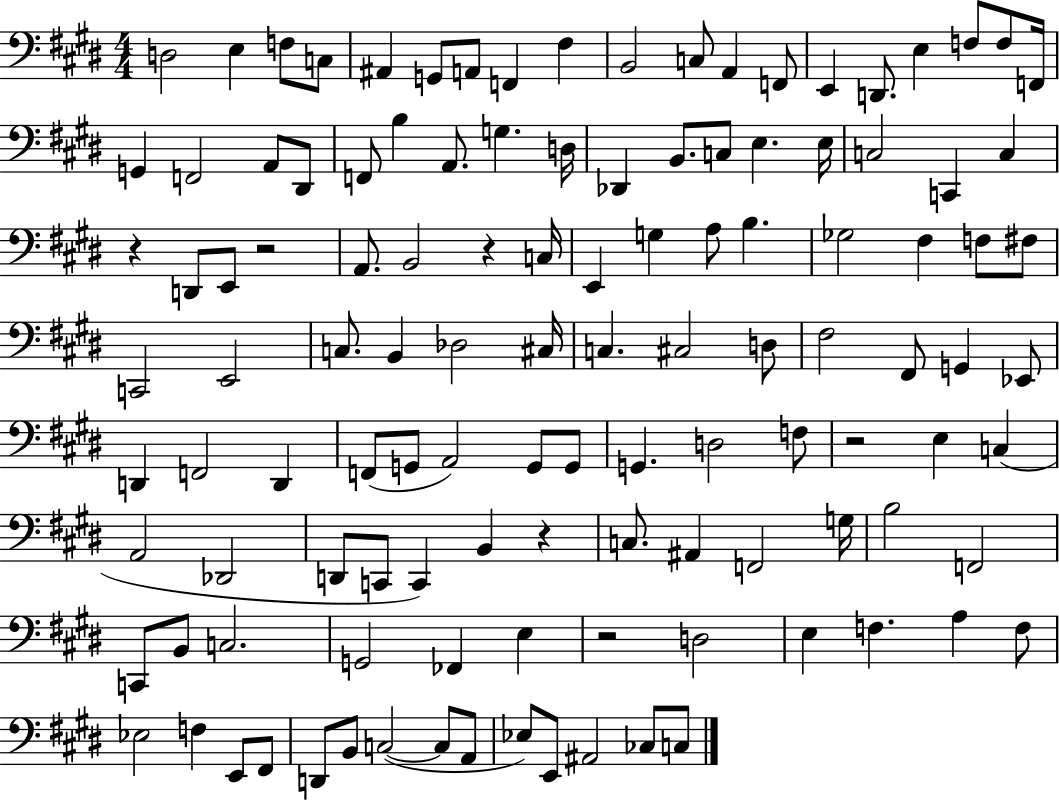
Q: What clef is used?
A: bass